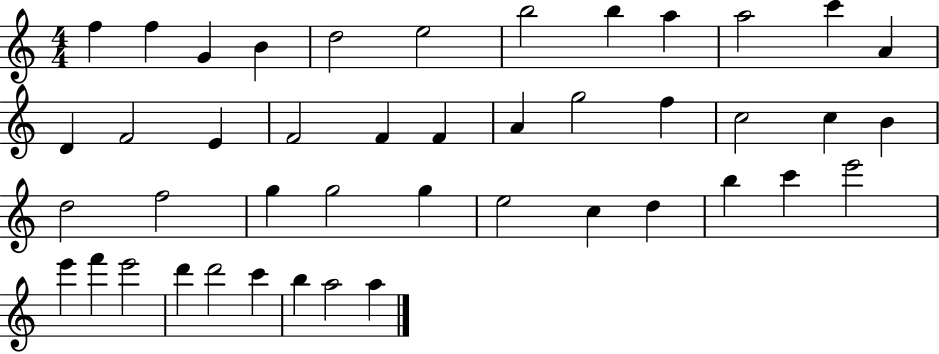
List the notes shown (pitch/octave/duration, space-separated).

F5/q F5/q G4/q B4/q D5/h E5/h B5/h B5/q A5/q A5/h C6/q A4/q D4/q F4/h E4/q F4/h F4/q F4/q A4/q G5/h F5/q C5/h C5/q B4/q D5/h F5/h G5/q G5/h G5/q E5/h C5/q D5/q B5/q C6/q E6/h E6/q F6/q E6/h D6/q D6/h C6/q B5/q A5/h A5/q